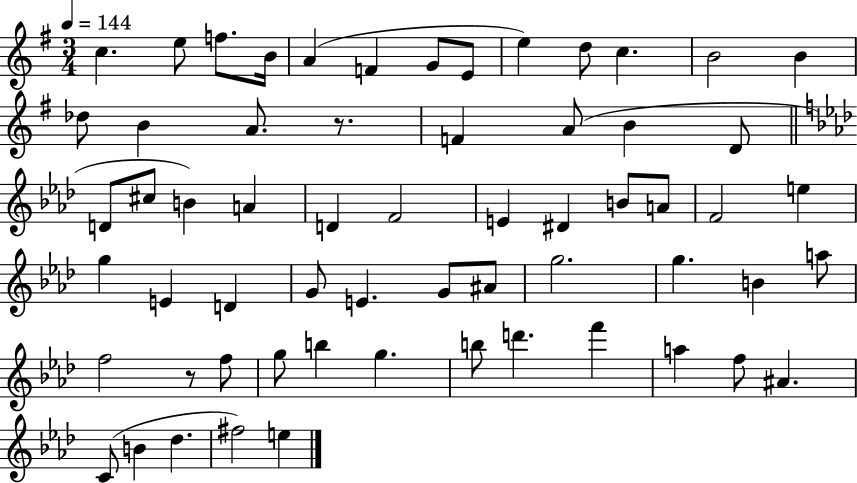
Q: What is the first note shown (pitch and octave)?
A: C5